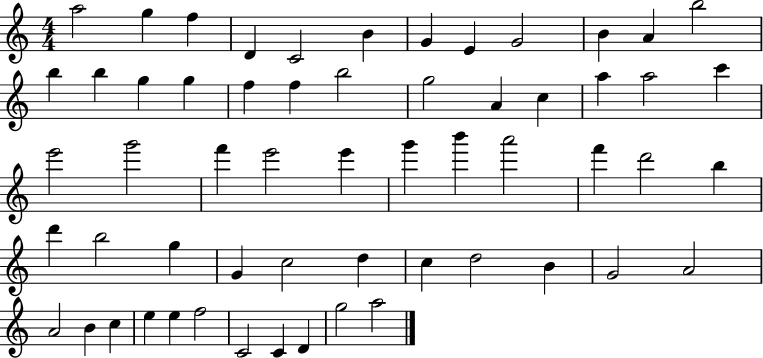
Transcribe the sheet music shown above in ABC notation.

X:1
T:
M:4/4
L:1/8
K:C
a4 g2 f2 | D2 C4 B2 | G2 E2 G4 | B2 A2 b4 |
b2 b2 g2 g2 | f2 f2 b4 | g4 A2 c2 | a2 a4 c'2 |
e'4 g'4 | f'2 e'4 e'2 | g'2 b'2 a'4 | f'2 d'4 b2 |
d'2 b4 g2 | G2 c4 d2 | c2 d4 B2 | G4 A4 |
A4 B2 c2 | e2 e2 f4 | C4 C2 D2 | g4 a4 |]